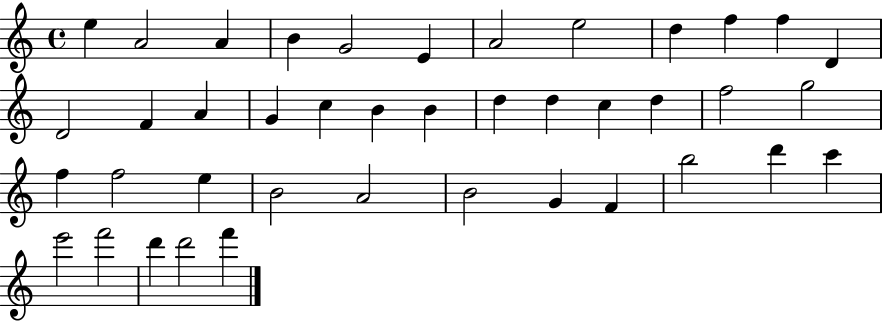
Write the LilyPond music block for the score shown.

{
  \clef treble
  \time 4/4
  \defaultTimeSignature
  \key c \major
  e''4 a'2 a'4 | b'4 g'2 e'4 | a'2 e''2 | d''4 f''4 f''4 d'4 | \break d'2 f'4 a'4 | g'4 c''4 b'4 b'4 | d''4 d''4 c''4 d''4 | f''2 g''2 | \break f''4 f''2 e''4 | b'2 a'2 | b'2 g'4 f'4 | b''2 d'''4 c'''4 | \break e'''2 f'''2 | d'''4 d'''2 f'''4 | \bar "|."
}